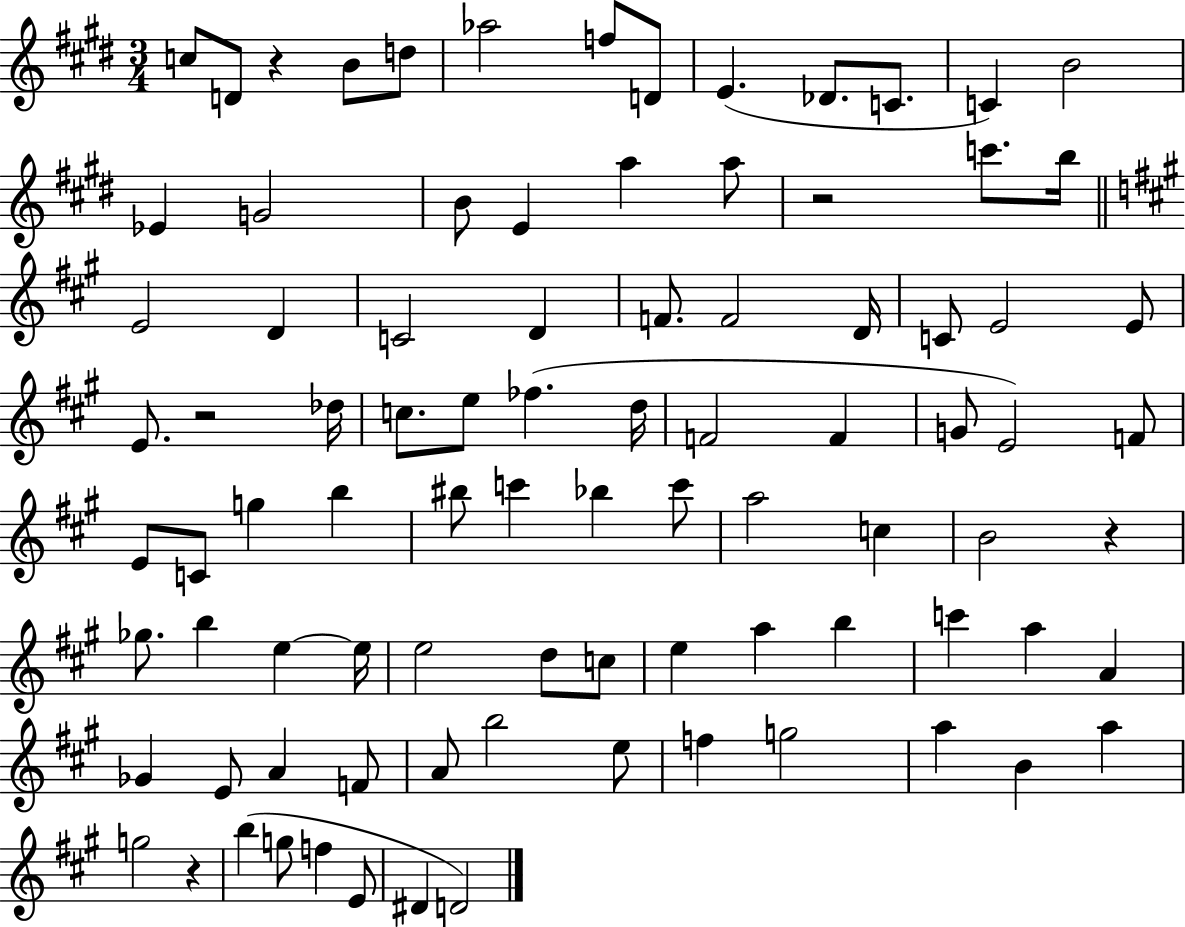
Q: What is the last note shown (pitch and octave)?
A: D4